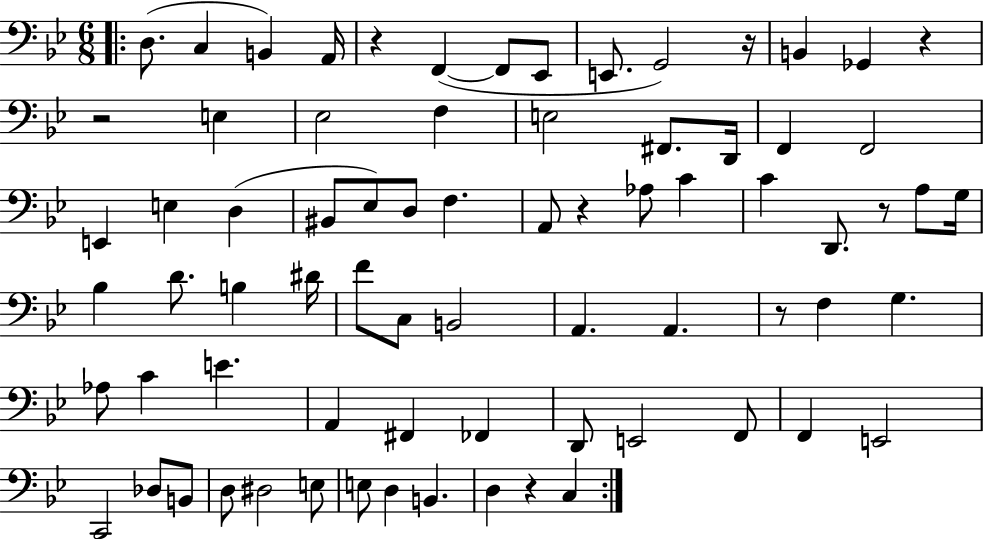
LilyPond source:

{
  \clef bass
  \numericTimeSignature
  \time 6/8
  \key bes \major
  \repeat volta 2 { \bar ".|:" d8.( c4 b,4) a,16 | r4 f,4~( f,8 ees,8 | e,8. g,2) r16 | b,4 ges,4 r4 | \break r2 e4 | ees2 f4 | e2 fis,8. d,16 | f,4 f,2 | \break e,4 e4 d4( | bis,8 ees8) d8 f4. | a,8 r4 aes8 c'4 | c'4 d,8. r8 a8 g16 | \break bes4 d'8. b4 dis'16 | f'8 c8 b,2 | a,4. a,4. | r8 f4 g4. | \break aes8 c'4 e'4. | a,4 fis,4 fes,4 | d,8 e,2 f,8 | f,4 e,2 | \break c,2 des8 b,8 | d8 dis2 e8 | e8 d4 b,4. | d4 r4 c4 | \break }
}